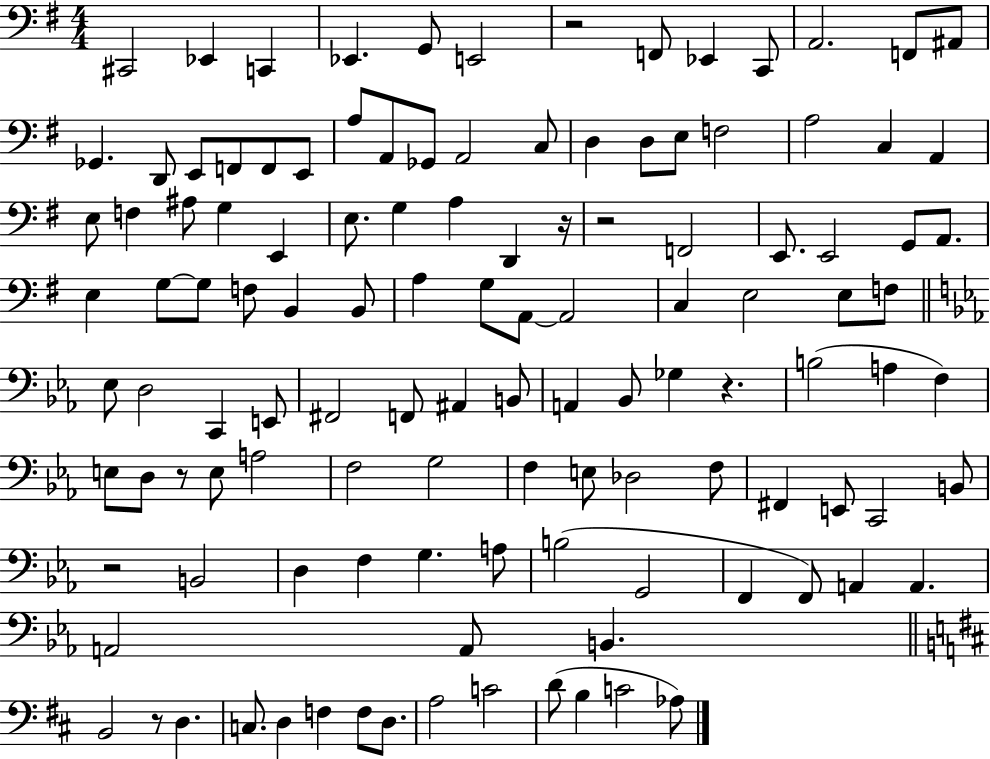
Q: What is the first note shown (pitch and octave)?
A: C#2